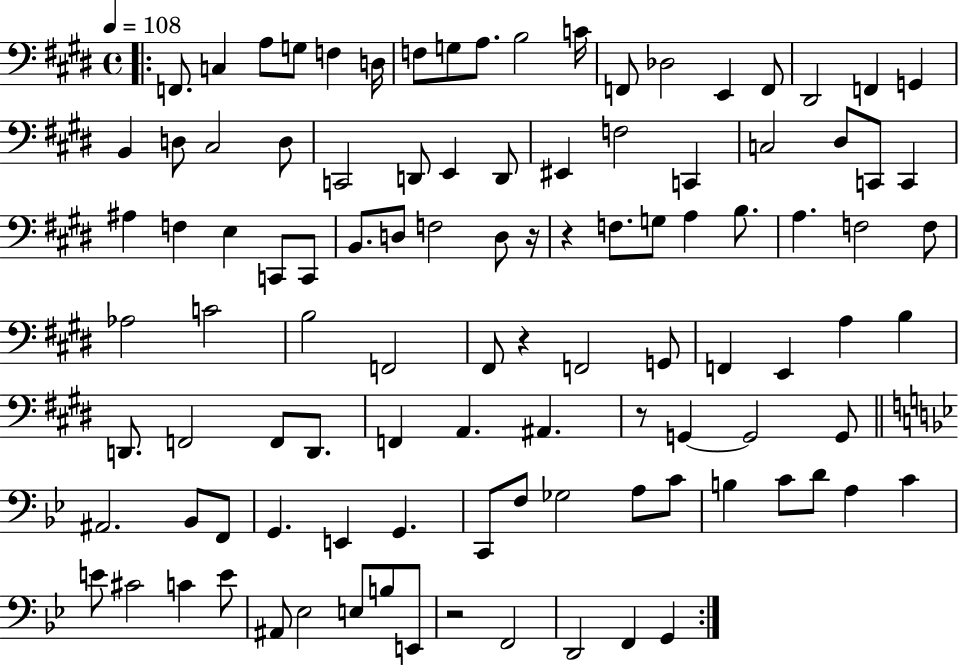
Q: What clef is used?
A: bass